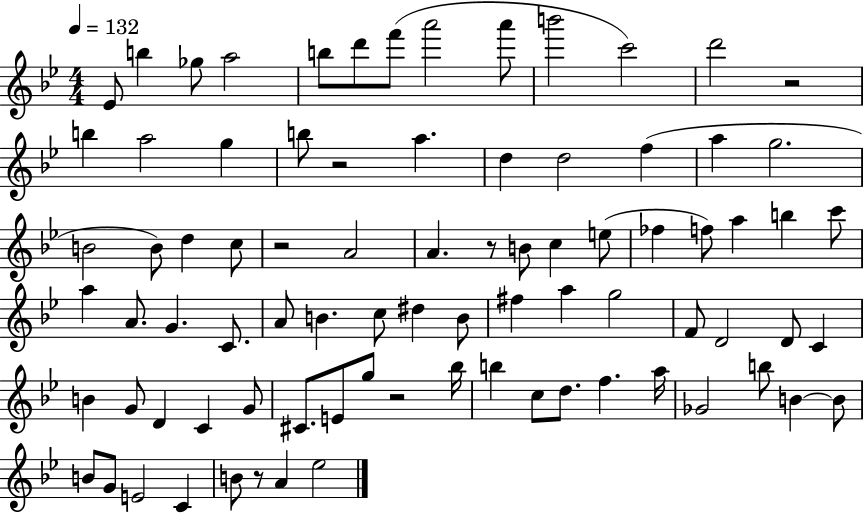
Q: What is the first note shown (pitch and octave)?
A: Eb4